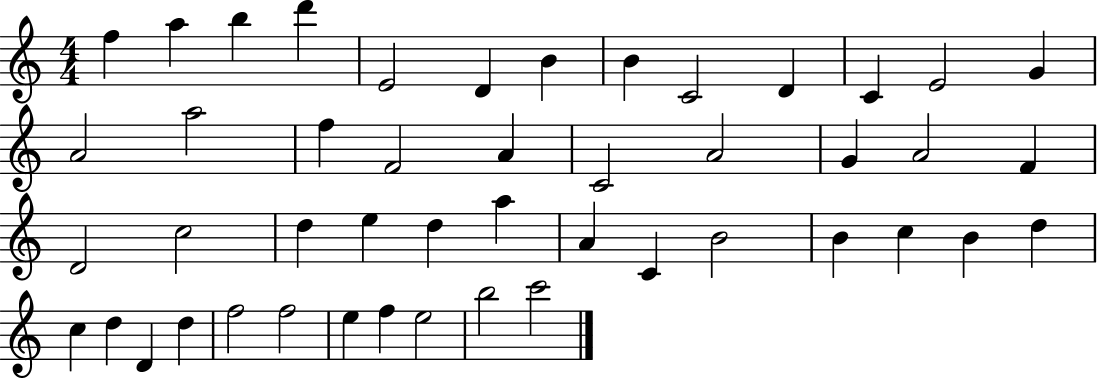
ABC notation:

X:1
T:
M:4/4
L:1/8
K:C
f2 a2 b2 d'2 | E4 D2 B2 | B2 C4 D2 | C2 E4 G2 |
A4 a4 | f2 F4 A2 | C4 A4 | G2 A4 F2 |
D4 c4 | d2 e2 d2 a2 | A2 C2 B4 | B2 c2 B2 d2 |
c2 d2 D2 d2 | f4 f4 | e2 f2 e4 | b4 c'4 |]